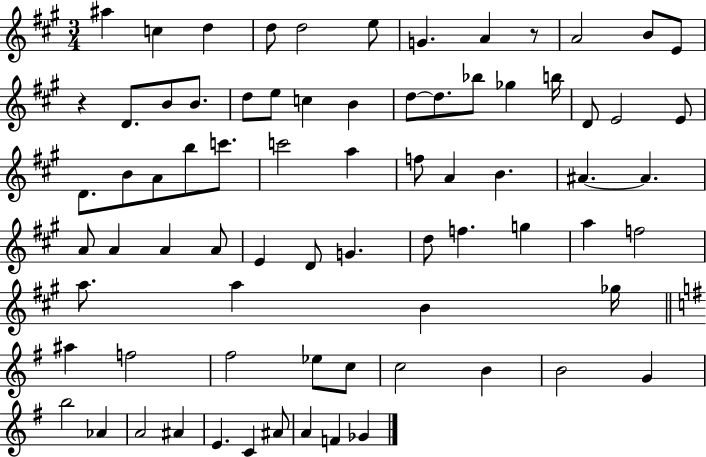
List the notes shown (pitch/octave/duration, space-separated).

A#5/q C5/q D5/q D5/e D5/h E5/e G4/q. A4/q R/e A4/h B4/e E4/e R/q D4/e. B4/e B4/e. D5/e E5/e C5/q B4/q D5/e D5/e. Bb5/e Gb5/q B5/s D4/e E4/h E4/e D4/e. B4/e A4/e B5/e C6/e. C6/h A5/q F5/e A4/q B4/q. A#4/q. A#4/q. A4/e A4/q A4/q A4/e E4/q D4/e G4/q. D5/e F5/q. G5/q A5/q F5/h A5/e. A5/q B4/q Gb5/s A#5/q F5/h F#5/h Eb5/e C5/e C5/h B4/q B4/h G4/q B5/h Ab4/q A4/h A#4/q E4/q. C4/q A#4/e A4/q F4/q Gb4/q